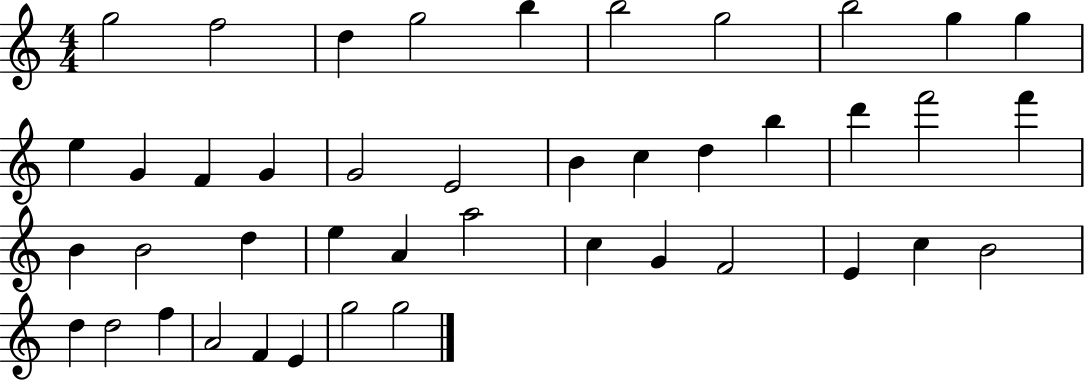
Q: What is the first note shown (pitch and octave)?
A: G5